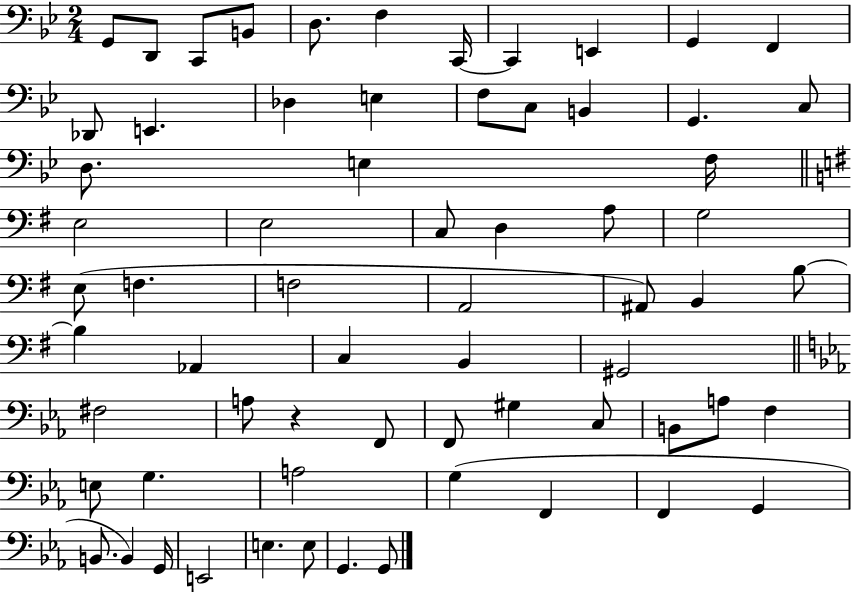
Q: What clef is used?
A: bass